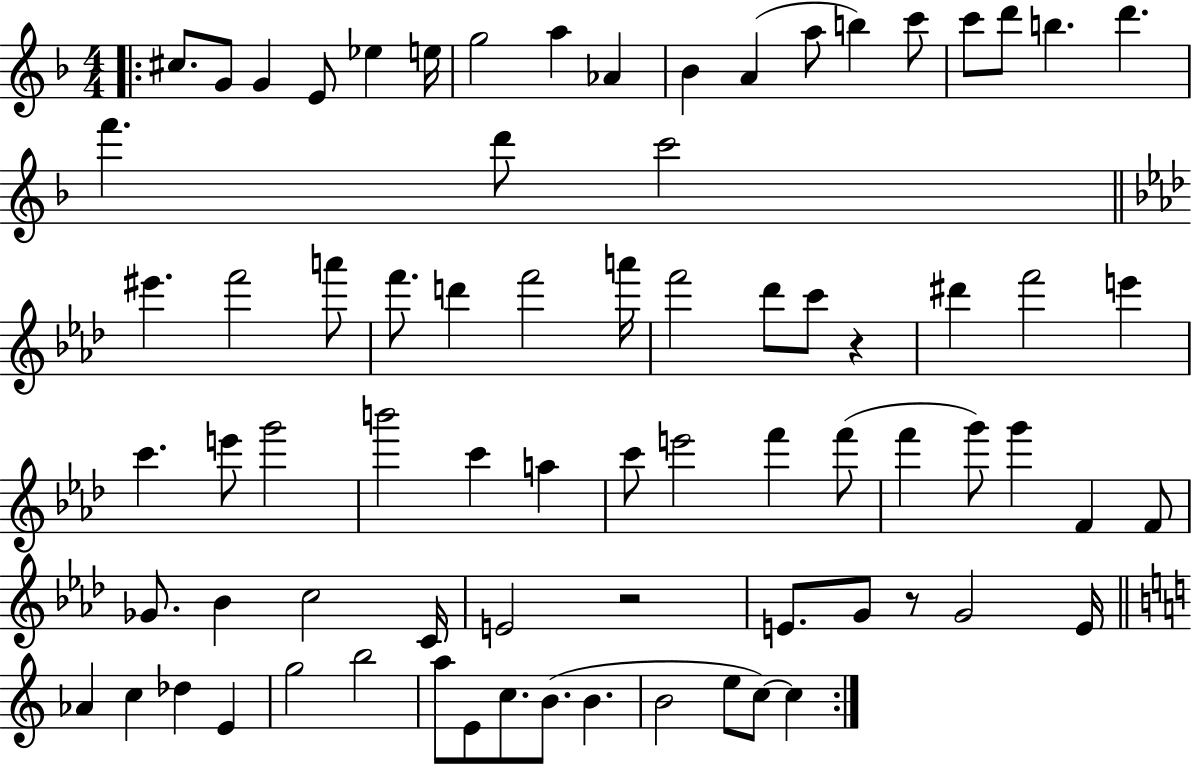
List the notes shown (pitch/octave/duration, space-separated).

C#5/e. G4/e G4/q E4/e Eb5/q E5/s G5/h A5/q Ab4/q Bb4/q A4/q A5/e B5/q C6/e C6/e D6/e B5/q. D6/q. F6/q. D6/e C6/h E#6/q. F6/h A6/e F6/e. D6/q F6/h A6/s F6/h Db6/e C6/e R/q D#6/q F6/h E6/q C6/q. E6/e G6/h B6/h C6/q A5/q C6/e E6/h F6/q F6/e F6/q G6/e G6/q F4/q F4/e Gb4/e. Bb4/q C5/h C4/s E4/h R/h E4/e. G4/e R/e G4/h E4/s Ab4/q C5/q Db5/q E4/q G5/h B5/h A5/e E4/e C5/e. B4/e. B4/q. B4/h E5/e C5/e C5/q